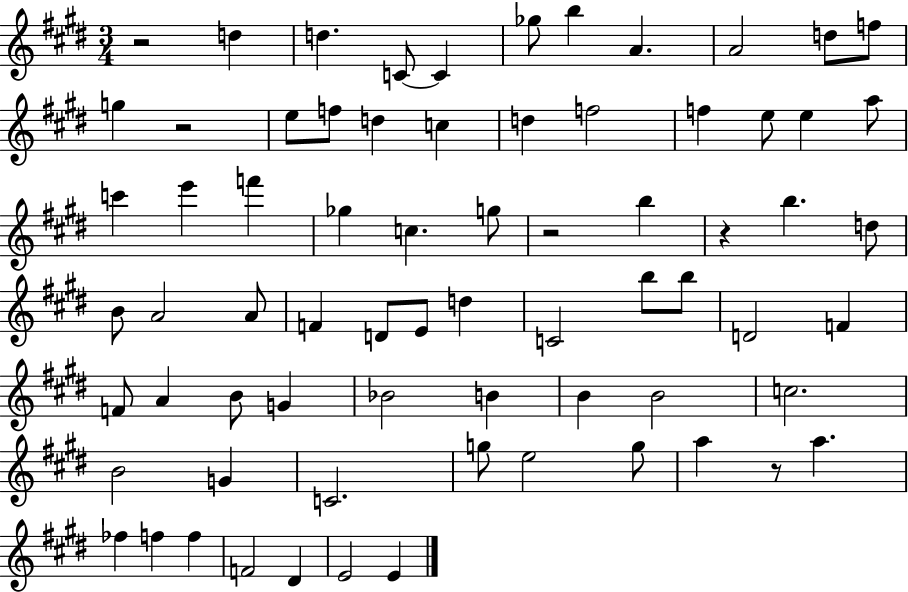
X:1
T:
M:3/4
L:1/8
K:E
z4 =d2 | =d3 =C- =C2 | _g b2 A3 | A4 =d =f |
=g2 z4 | e =f =d2 =c2 | =d2 =f4 | =f2 e e2 a |
=c'2 e'2 =f'2 | _g2 =c3 =g | z4 b2 | z2 b3 =d |
B A4 A | =F2 =D E =d2 | =C4 b b | =D4 =F2 |
=F A2 B =G2 | _B4 =B2 | B2 B4 | =c6 |
B4 =G2 | =C6 | =g e4 =g | a2 z a3 |
_f2 =f2 =f2 | =F4 D2 | E4 E2 |]